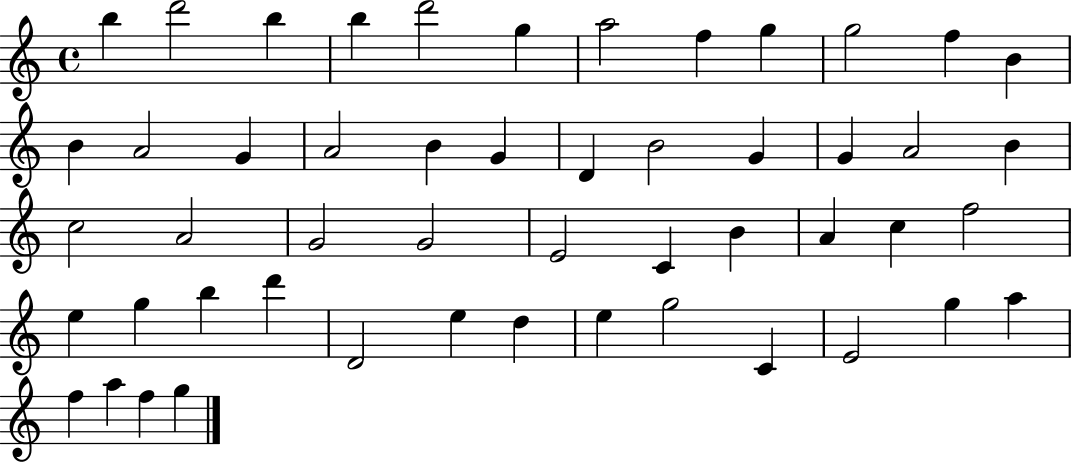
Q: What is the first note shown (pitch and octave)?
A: B5